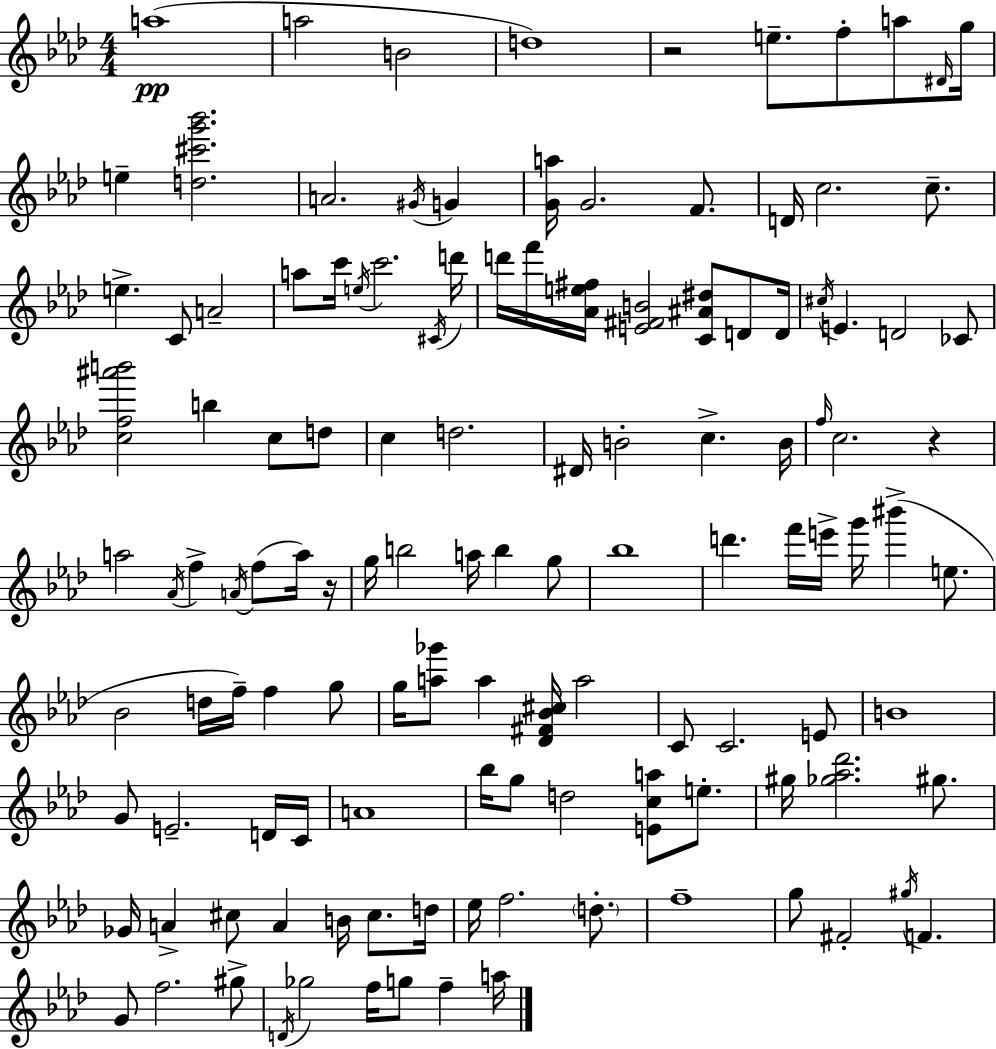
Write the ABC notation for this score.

X:1
T:
M:4/4
L:1/8
K:Fm
(!pp!=a8 | =a4 =B4 | =d8) | z4 !tenuto!=e3/2 .f =a {^D/2} g/2 |
!tenuto!=e2 [=d^c'g'b']6 | =A6 {/^G/2} =G2 | [G=a]/2 G6 F3/2 | =D/2 c6 !tenuto!c3/2 |
!accent!=e3 C !tenuto!=A4 | =a c'/2 {/=e/2} c'6 {/^C/2} =d'/2 | =d'/2 f'/2 [A=e^f]/2 [=E^F=B]4 [C^A^d] =D =D/2 | {/^c/2} =E3 =D4 _C |
[cf^a'=b']4 =b2 c =d | c2 =d6 | ^D/2 .=B4 !accent!c3 =B/2 | {f/2} c6 z2 |
=a4 {/_A/2} !accent!f2 {/=A/2} (f =a/2) z/2 | g/2 =b4 =a/2 =b2 g | b8 | =d'3 f'/2 !accent!=e'/2 g'/2 (!accent!^b'2 =e3/2 |
B4 =d/2 !tenuto!f/2) f2 g | g/2 [=a_g'] =a2 [D^FB^c]/2 =a4 | C C6 =E | =B8 |
G !tenuto!=E6 =D/2 C/2 | =A8 | b/2 g =d4 [=Ec=a] .=e3/2 | ^g/2 [_gad']6 ^g3/2 |
_G/2 !accent!=A2 ^c =A2 =B/2 ^c3/2 =d/2 | e/2 f6 .=d3/2 | !tenuto!f8 | g .^F4 {/^g/2} =F3 |
G f6 !accent!^g | {/=D/2} _g4 f/2 =g !tenuto!f2 =a/2 |]